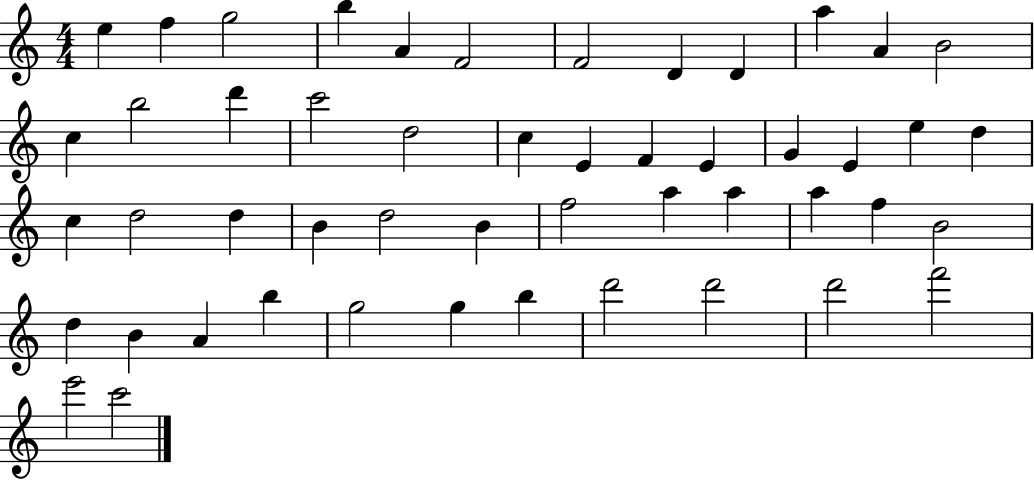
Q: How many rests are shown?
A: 0